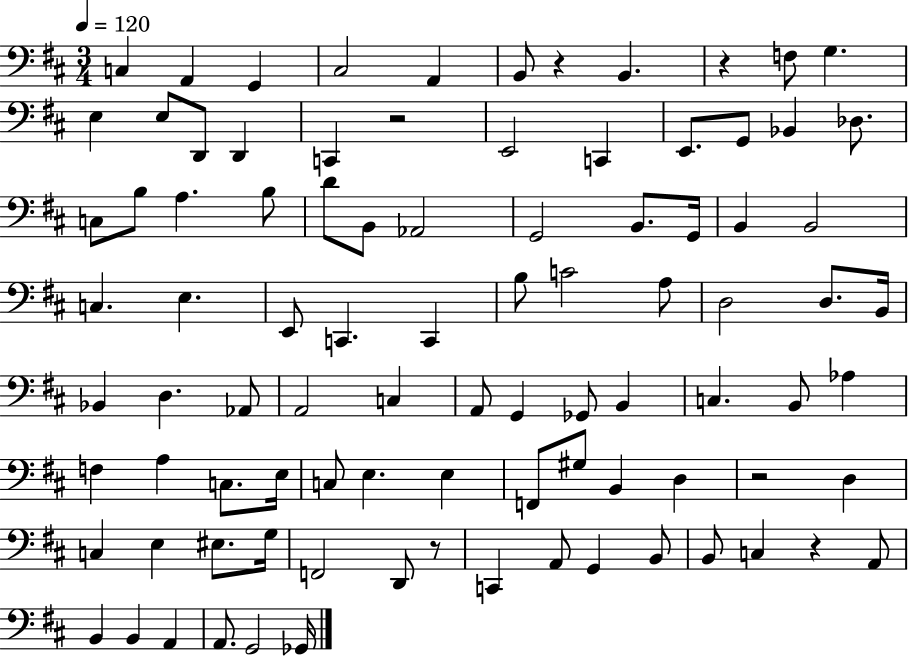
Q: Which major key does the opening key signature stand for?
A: D major